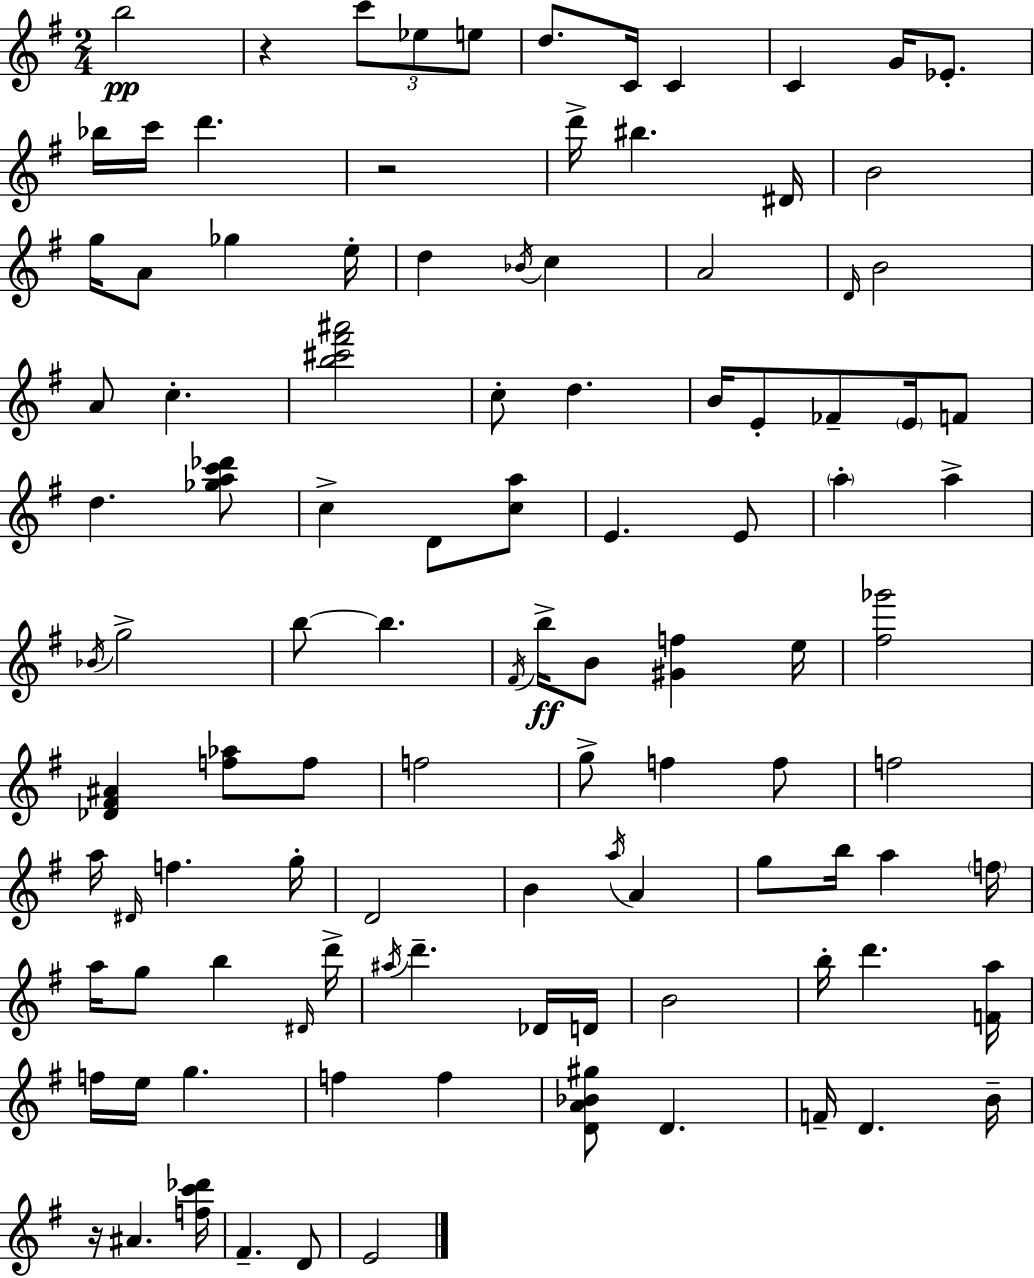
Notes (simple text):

B5/h R/q 3(C6/e Eb5/e E5/e) D5/e. C4/s C4/q C4/q G4/s Eb4/e. Bb5/s C6/s D6/q. R/h D6/s B#5/q. D#4/s B4/h G5/s A4/e Gb5/q E5/s D5/q {Bb4/s} C5/q A4/h {D4/s} B4/h A4/e C5/q. [B5,C#6,F#6,A#6]/h C5/e D5/q. B4/s E4/e Fb4/e E4/s F4/e D5/q. [Gb5,A5,C6,Db6]/e C5/q D4/e [C5,A5]/e E4/q. E4/e A5/q A5/q {Bb4/s} G5/h B5/e B5/q. {F#4/s} B5/s B4/e [G#4,F5]/q E5/s [F#5,Gb6]/h [Db4,F#4,A#4]/q [F5,Ab5]/e F5/e F5/h G5/e F5/q F5/e F5/h A5/s {D#4/s} F5/q. G5/s D4/h B4/q {A5/s} A4/q G5/e B5/s A5/q F5/s A5/s G5/e B5/q {D#4/s} D6/s {A#5/s} D6/q. Db4/s D4/s B4/h B5/s D6/q. [F4,A5]/s F5/s E5/s G5/q. F5/q F5/q [D4,A4,Bb4,G#5]/e D4/q. F4/s D4/q. B4/s R/s A#4/q. [F5,C6,Db6]/s F#4/q. D4/e E4/h